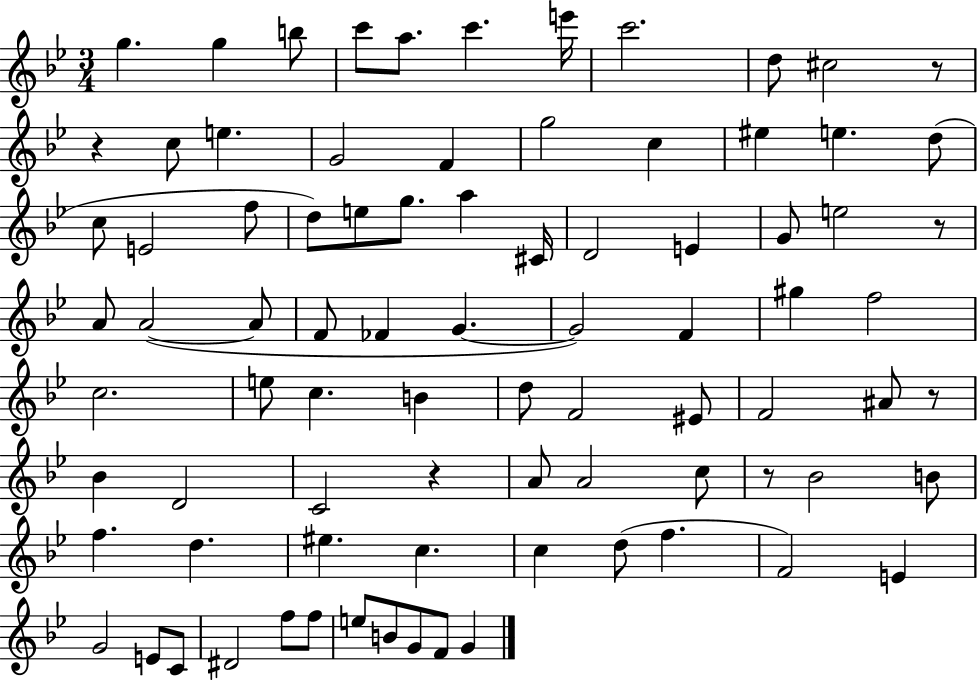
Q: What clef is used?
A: treble